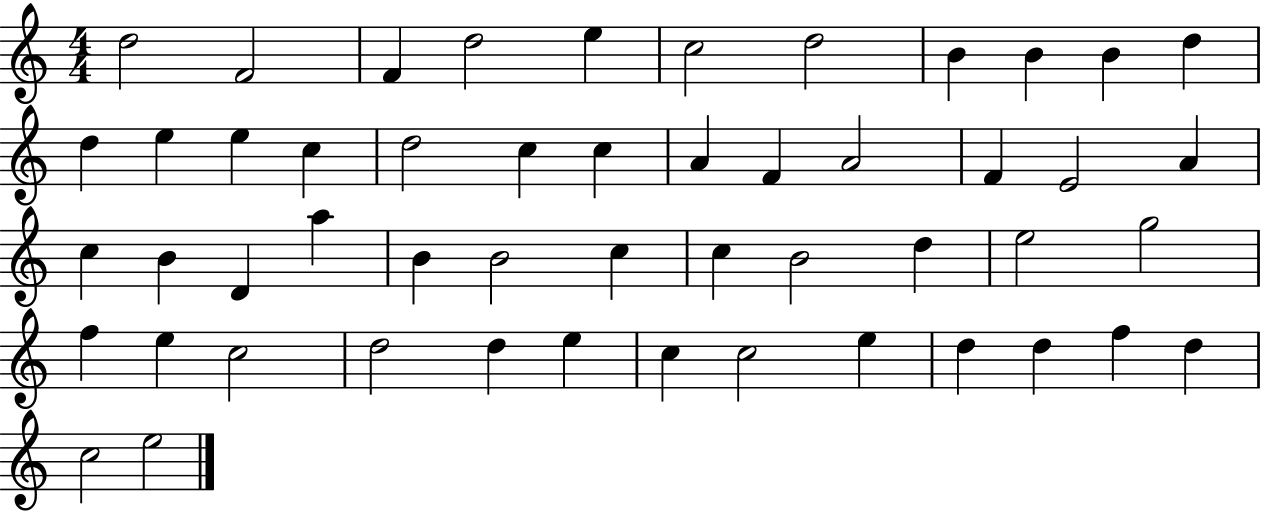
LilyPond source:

{
  \clef treble
  \numericTimeSignature
  \time 4/4
  \key c \major
  d''2 f'2 | f'4 d''2 e''4 | c''2 d''2 | b'4 b'4 b'4 d''4 | \break d''4 e''4 e''4 c''4 | d''2 c''4 c''4 | a'4 f'4 a'2 | f'4 e'2 a'4 | \break c''4 b'4 d'4 a''4 | b'4 b'2 c''4 | c''4 b'2 d''4 | e''2 g''2 | \break f''4 e''4 c''2 | d''2 d''4 e''4 | c''4 c''2 e''4 | d''4 d''4 f''4 d''4 | \break c''2 e''2 | \bar "|."
}